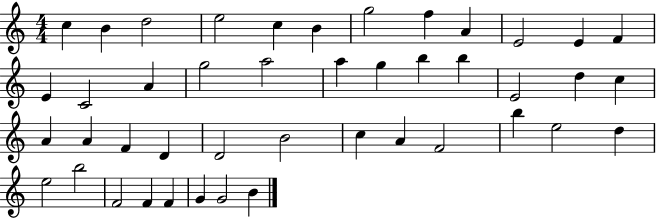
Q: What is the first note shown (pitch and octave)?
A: C5